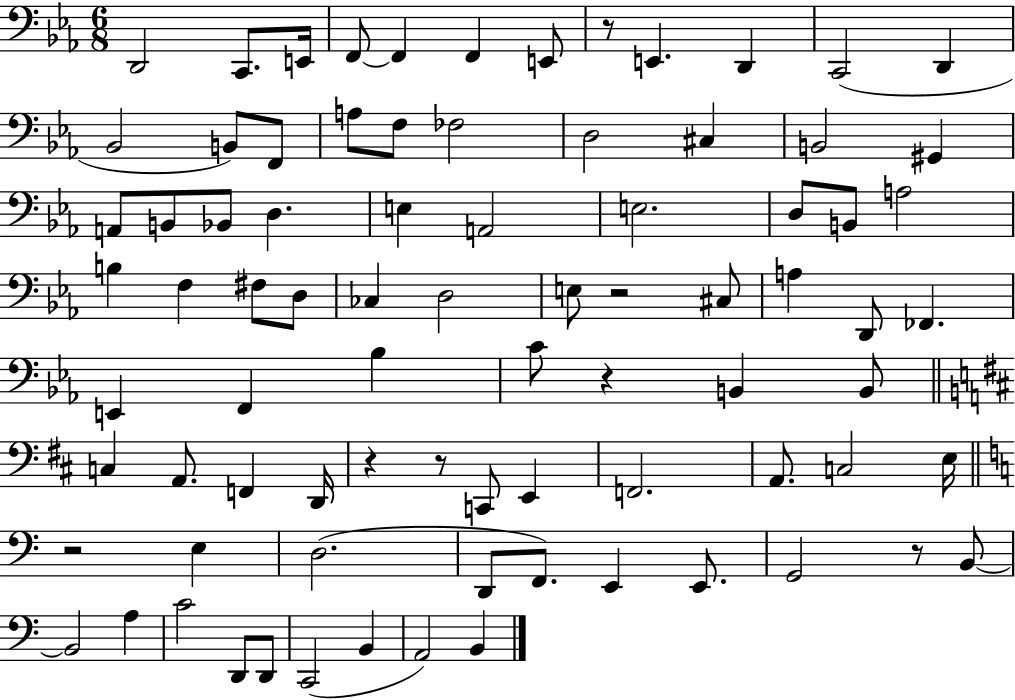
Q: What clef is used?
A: bass